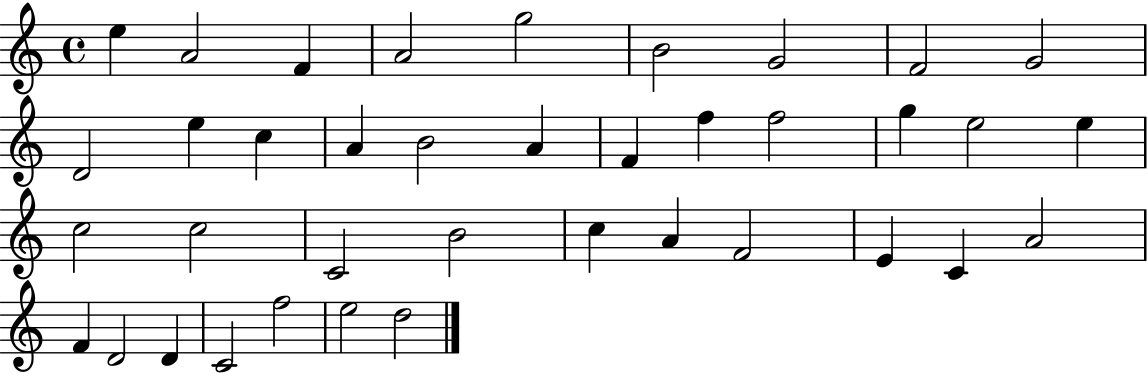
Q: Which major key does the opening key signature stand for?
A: C major